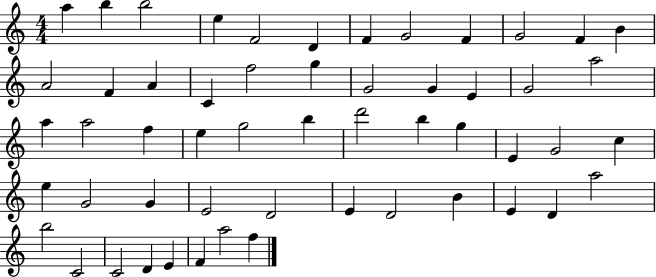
{
  \clef treble
  \numericTimeSignature
  \time 4/4
  \key c \major
  a''4 b''4 b''2 | e''4 f'2 d'4 | f'4 g'2 f'4 | g'2 f'4 b'4 | \break a'2 f'4 a'4 | c'4 f''2 g''4 | g'2 g'4 e'4 | g'2 a''2 | \break a''4 a''2 f''4 | e''4 g''2 b''4 | d'''2 b''4 g''4 | e'4 g'2 c''4 | \break e''4 g'2 g'4 | e'2 d'2 | e'4 d'2 b'4 | e'4 d'4 a''2 | \break b''2 c'2 | c'2 d'4 e'4 | f'4 a''2 f''4 | \bar "|."
}